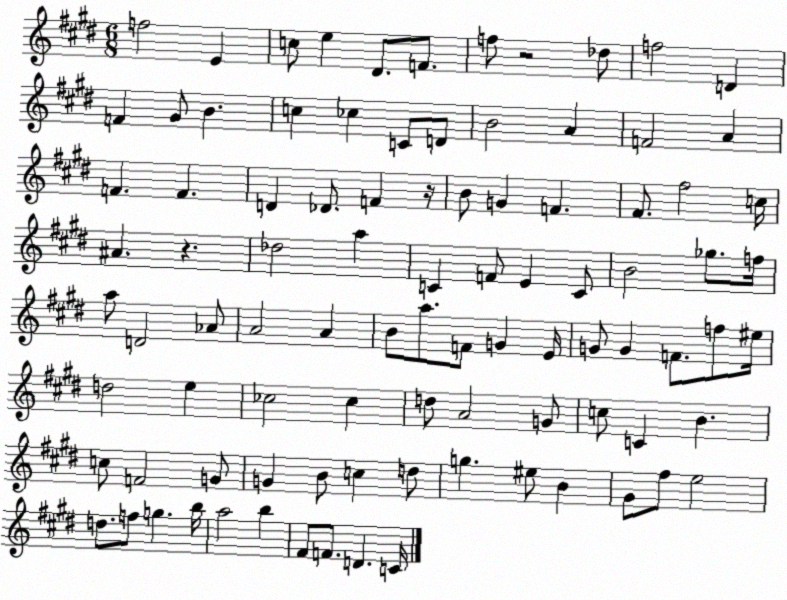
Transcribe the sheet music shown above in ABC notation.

X:1
T:
M:6/8
L:1/8
K:E
=f4 E2 | =c e2 D3/2 =F3/2 | =f z4 _d | =f4 =D2 |
=F2 G B3 | =c2 _c2 =C =D | B4 A2 | =F4 A2 |
=F3 =F3 | =D2 _D3/2 =F2 z/2 | B =G2 =F3 | F3/2 f4 =c/2 |
^A3 z3 | _d4 a2 | =C2 =F E2 =C | B4 _g3/2 =f/2 |
a =D4 _A | A4 A2 | B a3/2 =F =G2 E/2 | =G =G2 =F3/2 =f ^e/2 |
=d4 e2 | _c4 _c2 | =d A4 =G | =c =C2 B3 |
=c =F4 =G | =G2 B =c2 =d | =g3 ^e B2 | G f e4 |
=d3/2 =f =g3 b/2 | a4 b2 | F =F3/2 =D3 =C/2 |]